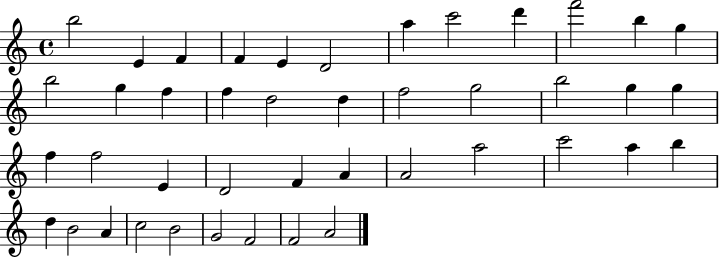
{
  \clef treble
  \time 4/4
  \defaultTimeSignature
  \key c \major
  b''2 e'4 f'4 | f'4 e'4 d'2 | a''4 c'''2 d'''4 | f'''2 b''4 g''4 | \break b''2 g''4 f''4 | f''4 d''2 d''4 | f''2 g''2 | b''2 g''4 g''4 | \break f''4 f''2 e'4 | d'2 f'4 a'4 | a'2 a''2 | c'''2 a''4 b''4 | \break d''4 b'2 a'4 | c''2 b'2 | g'2 f'2 | f'2 a'2 | \break \bar "|."
}